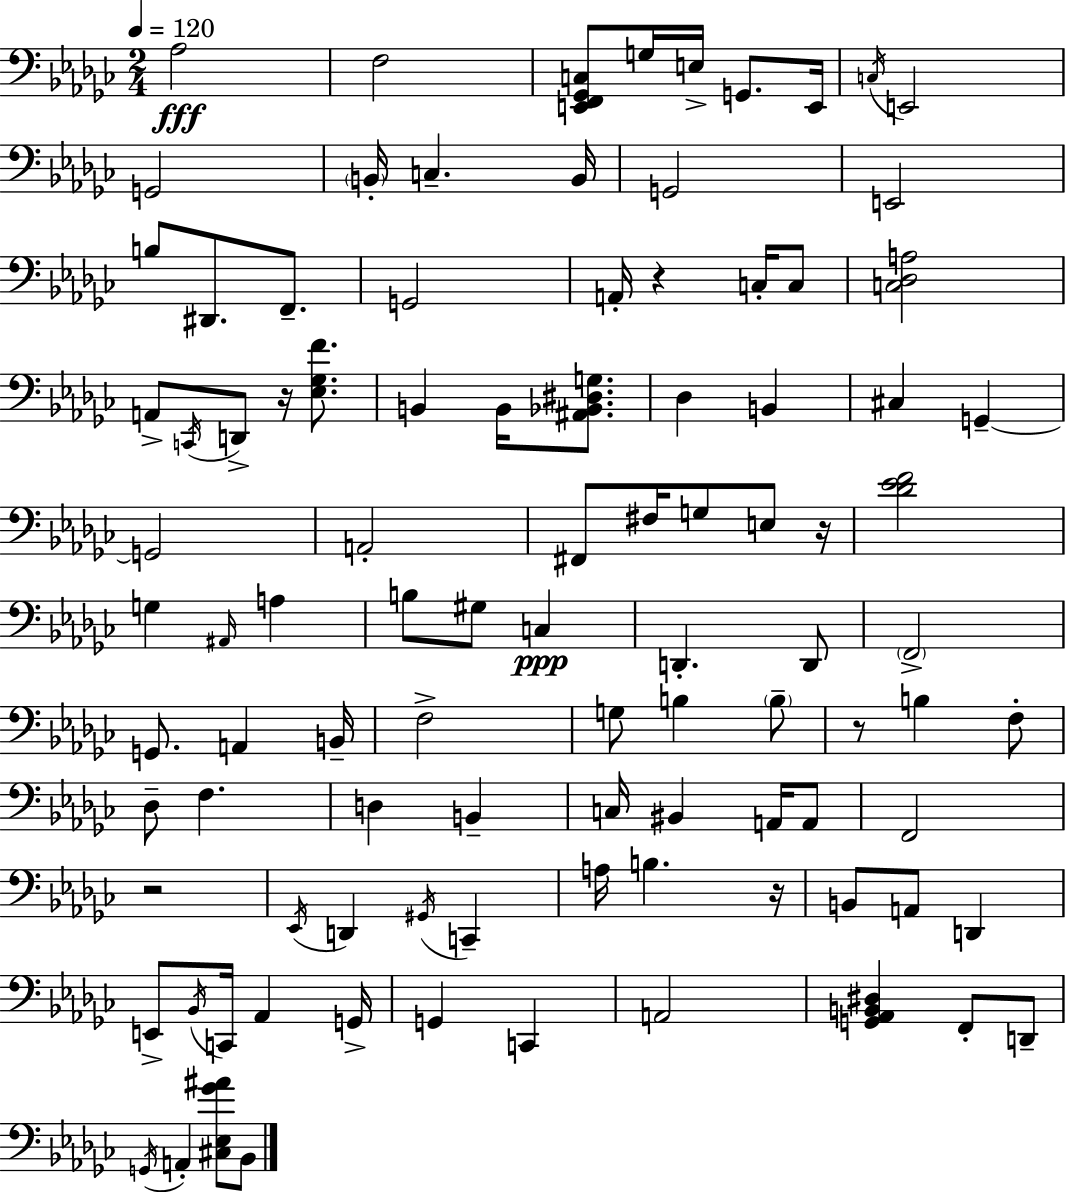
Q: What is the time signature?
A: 2/4